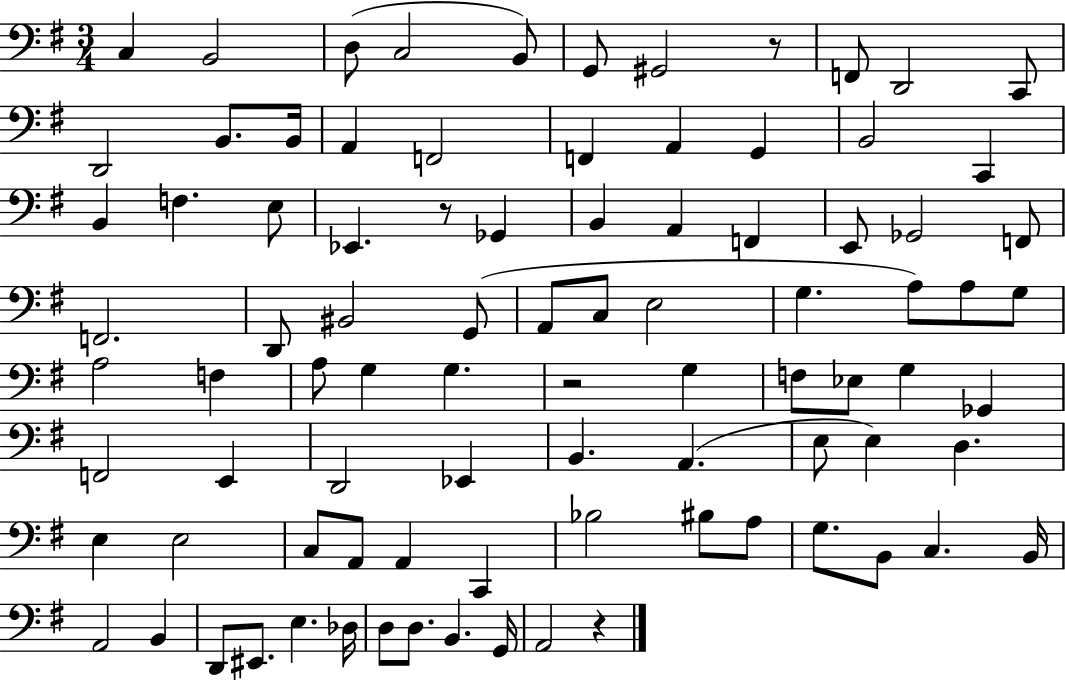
{
  \clef bass
  \numericTimeSignature
  \time 3/4
  \key g \major
  c4 b,2 | d8( c2 b,8) | g,8 gis,2 r8 | f,8 d,2 c,8 | \break d,2 b,8. b,16 | a,4 f,2 | f,4 a,4 g,4 | b,2 c,4 | \break b,4 f4. e8 | ees,4. r8 ges,4 | b,4 a,4 f,4 | e,8 ges,2 f,8 | \break f,2. | d,8 bis,2 g,8( | a,8 c8 e2 | g4. a8) a8 g8 | \break a2 f4 | a8 g4 g4. | r2 g4 | f8 ees8 g4 ges,4 | \break f,2 e,4 | d,2 ees,4 | b,4. a,4.( | e8 e4) d4. | \break e4 e2 | c8 a,8 a,4 c,4 | bes2 bis8 a8 | g8. b,8 c4. b,16 | \break a,2 b,4 | d,8 eis,8. e4. des16 | d8 d8. b,4. g,16 | a,2 r4 | \break \bar "|."
}